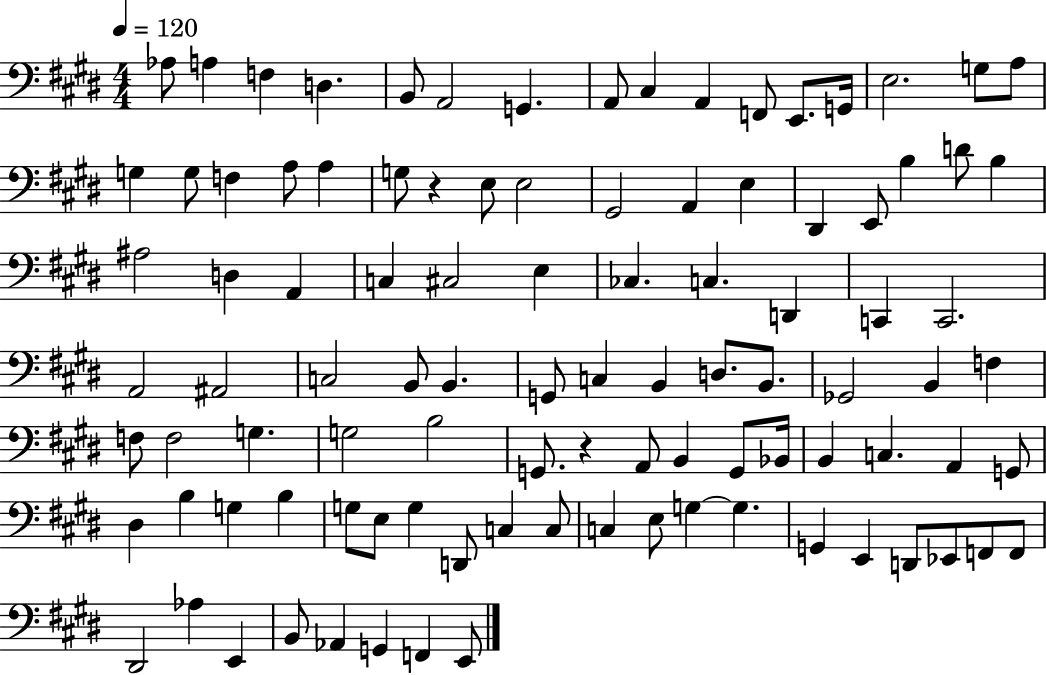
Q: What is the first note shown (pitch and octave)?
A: Ab3